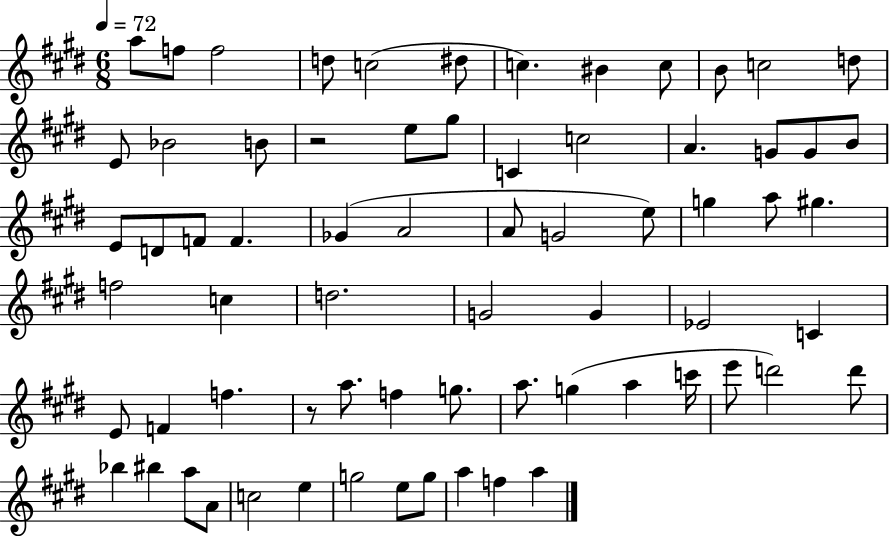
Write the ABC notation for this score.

X:1
T:
M:6/8
L:1/8
Q:1/4=72
K:E
a =f =f4 | =d (=c4 ^d | =c3) ^B2 =c | B =c4 =d |
E _B4 =B | z4 e g | =C2 =c4 | A3 =G =G B |
E =D =F =F3 | (_G2 A4 | A =G4 e) | =g2 a ^g3 |
=f4 =c2 | =d6 | =G4 =G2 | _E4 =C2 |
E =F2 =f3 | z a3/2 =f2 =g3/2 | a3/2 (=g2 a2 =c'/2 | e' =d'4) =d' |
_b2 ^b2 a A | =c4 e2 | =g4 e =g | a2 =f2 a2 |]